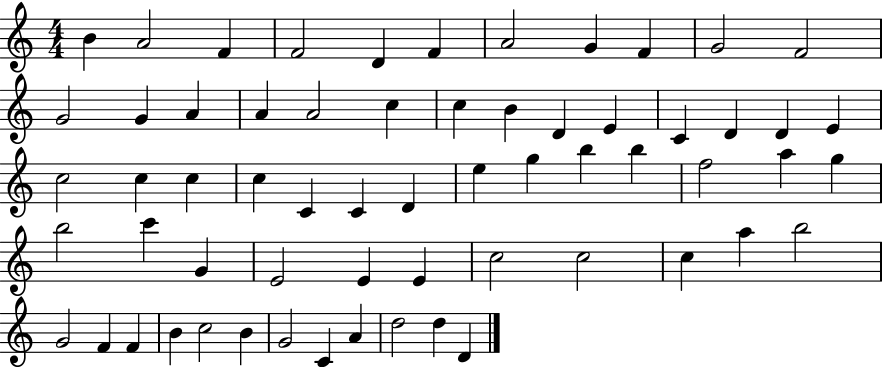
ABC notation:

X:1
T:
M:4/4
L:1/8
K:C
B2 A4 F2 | F4 D2 F2 | A4 G2 F2 | G4 F4 |
G4 G2 A2 | A2 A4 c2 | c2 B2 D2 E2 | C2 D2 D2 E2 |
c4 c2 c2 | c2 C2 C2 D2 | e2 g2 b2 b2 | f4 a2 g2 |
b4 c'2 G2 | E4 E2 E2 | c4 c4 | c2 a2 b4 |
G4 F2 F2 | B2 c4 B2 | G4 C2 A2 | d4 d2 D2 |]